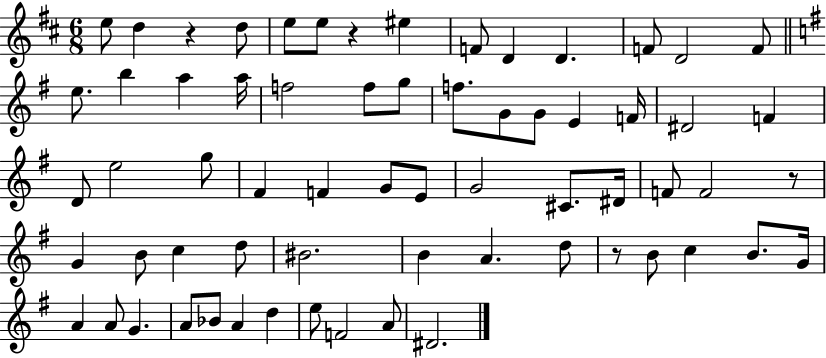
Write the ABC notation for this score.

X:1
T:
M:6/8
L:1/8
K:D
e d2 z2 d | e e z2 ^e2 | =F D2 D3 | =F D4 =F ||
K:Em
e3/2 b2 a2 a/2 | =f4 =f g | =f3/2 G G E2 =F/2 | ^D4 =F2 |
D e4 g | F2 =F2 G E | G4 ^C3/2 ^D/2 | =F =F4 z |
G2 B c2 d | ^B6 | B2 A3 d | z B c2 B3/2 G/2 |
A2 A G3 | A _B A2 d2 | e =F4 A | ^D6 |]